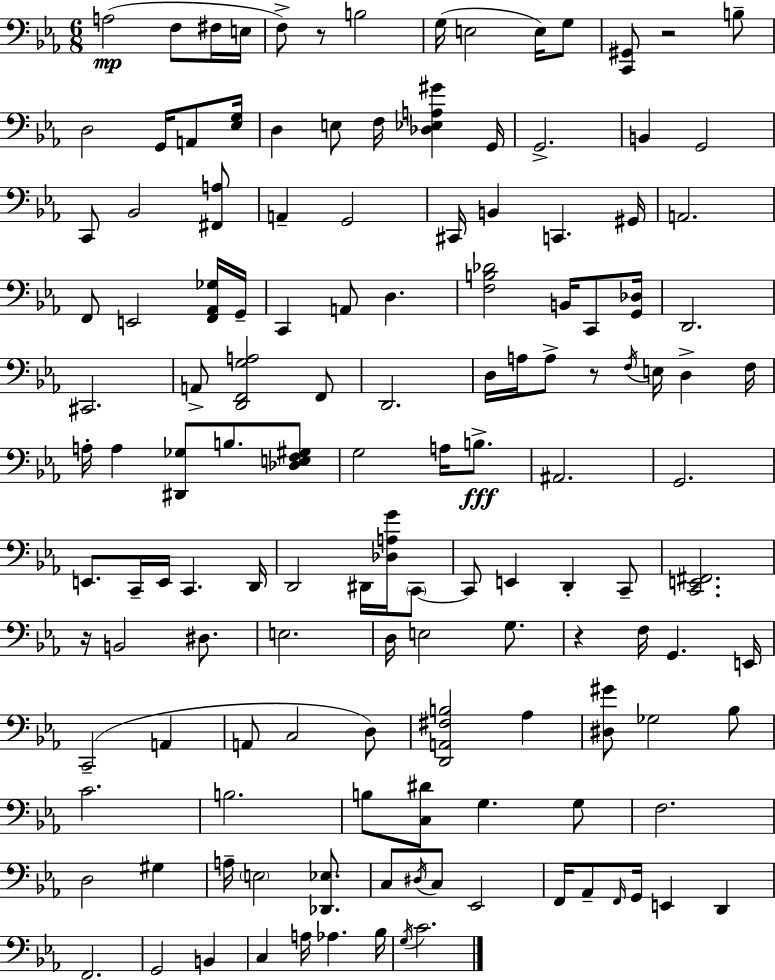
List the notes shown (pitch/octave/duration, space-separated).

A3/h F3/e F#3/s E3/s F3/e R/e B3/h G3/s E3/h E3/s G3/e [C2,G#2]/e R/h B3/e D3/h G2/s A2/e [Eb3,G3]/s D3/q E3/e F3/s [Db3,Eb3,A3,G#4]/q G2/s G2/h. B2/q G2/h C2/e Bb2/h [F#2,A3]/e A2/q G2/h C#2/s B2/q C2/q. G#2/s A2/h. F2/e E2/h [F2,Ab2,Gb3]/s G2/s C2/q A2/e D3/q. [F3,B3,Db4]/h B2/s C2/e [G2,Db3]/s D2/h. C#2/h. A2/e [D2,F2,G3,A3]/h F2/e D2/h. D3/s A3/s A3/e R/e {F3/s} E3/s D3/q F3/s A3/s A3/q [D#2,Gb3]/e B3/e. [Db3,E3,F3,G#3]/e G3/h A3/s B3/e. A#2/h. G2/h. E2/e. C2/s E2/s C2/q. D2/s D2/h D#2/s [Db3,A3,G4]/s C2/e C2/e E2/q D2/q C2/e [C2,E2,F#2]/h. R/s B2/h D#3/e. E3/h. D3/s E3/h G3/e. R/q F3/s G2/q. E2/s C2/h A2/q A2/e C3/h D3/e [D2,A2,F#3,B3]/h Ab3/q [D#3,G#4]/e Gb3/h Bb3/e C4/h. B3/h. B3/e [C3,D#4]/e G3/q. G3/e F3/h. D3/h G#3/q A3/s E3/h [Db2,Eb3]/e. C3/e {D#3/s} C3/e Eb2/h F2/s Ab2/e {F2/s} G2/s E2/q D2/q F2/h. G2/h B2/q C3/q A3/s Ab3/q. Bb3/s {G3/s} C4/h.